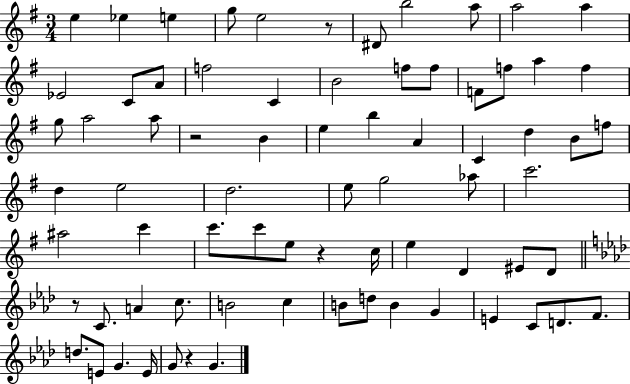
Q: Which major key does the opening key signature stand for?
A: G major